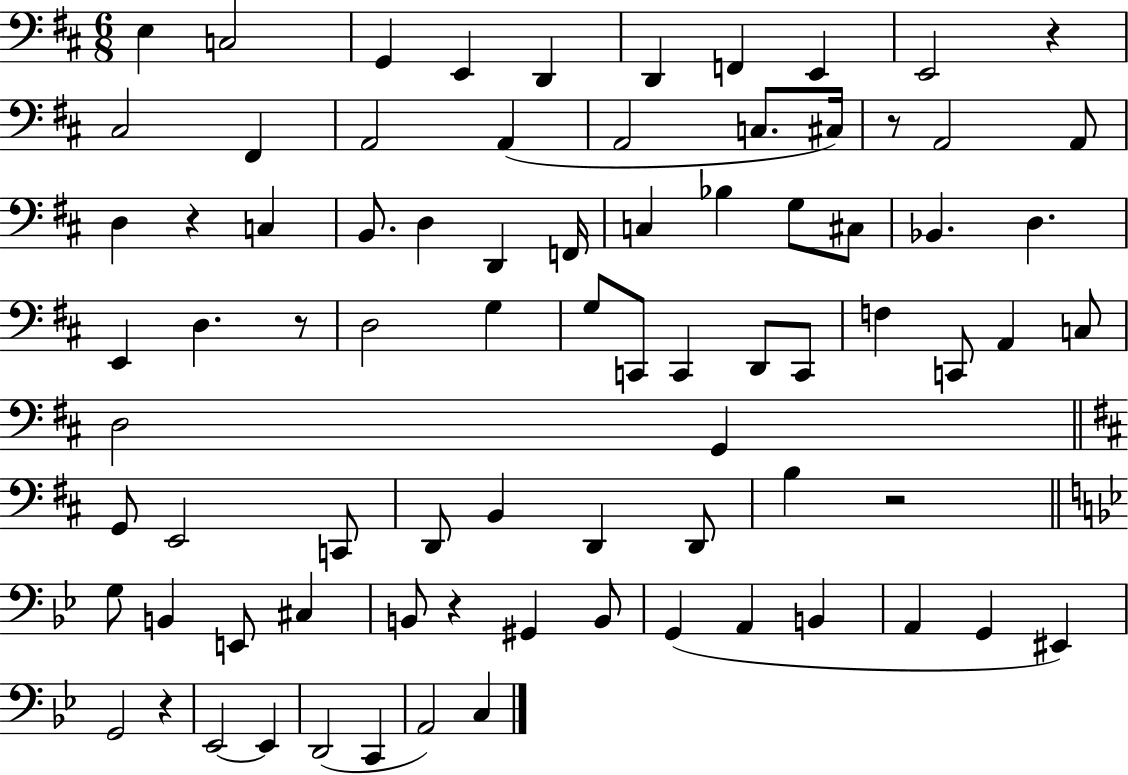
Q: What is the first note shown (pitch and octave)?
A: E3